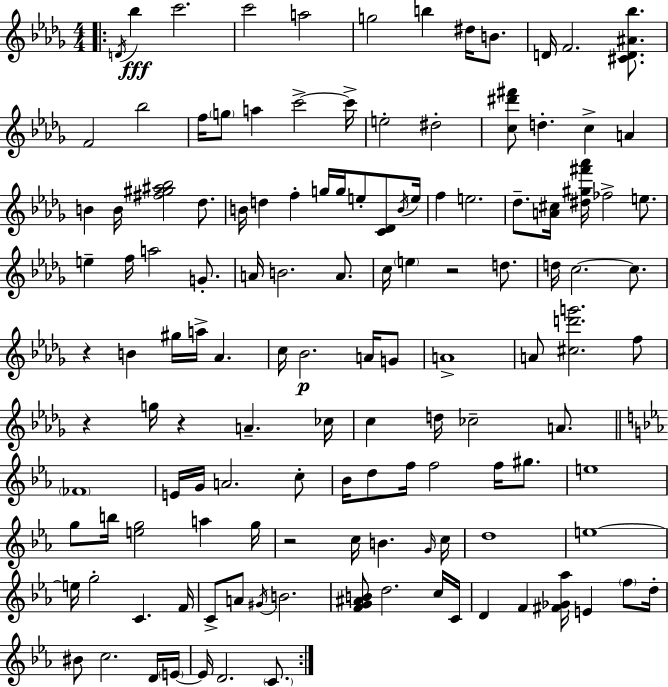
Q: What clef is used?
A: treble